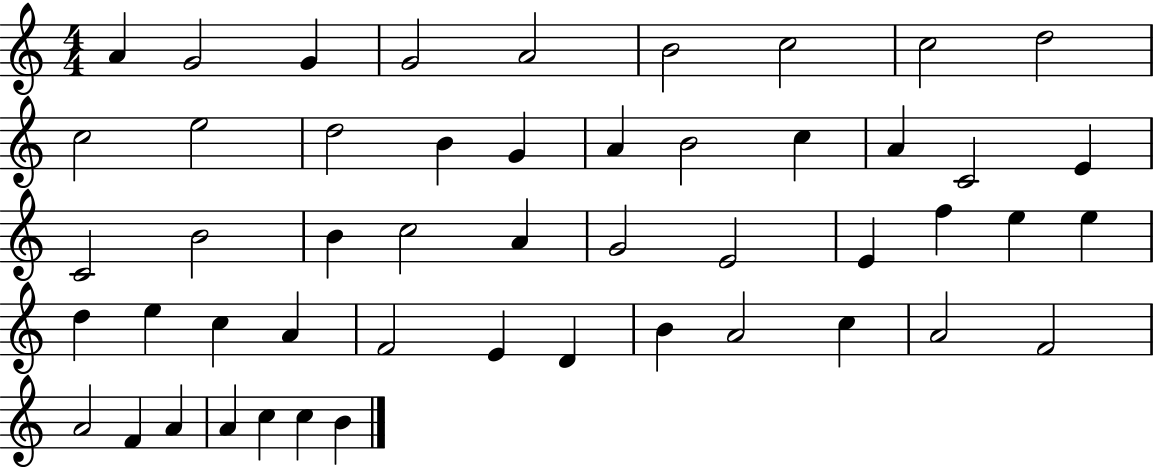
{
  \clef treble
  \numericTimeSignature
  \time 4/4
  \key c \major
  a'4 g'2 g'4 | g'2 a'2 | b'2 c''2 | c''2 d''2 | \break c''2 e''2 | d''2 b'4 g'4 | a'4 b'2 c''4 | a'4 c'2 e'4 | \break c'2 b'2 | b'4 c''2 a'4 | g'2 e'2 | e'4 f''4 e''4 e''4 | \break d''4 e''4 c''4 a'4 | f'2 e'4 d'4 | b'4 a'2 c''4 | a'2 f'2 | \break a'2 f'4 a'4 | a'4 c''4 c''4 b'4 | \bar "|."
}